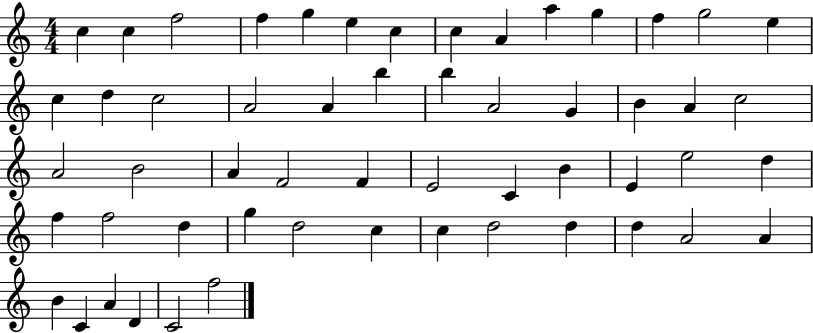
C5/q C5/q F5/h F5/q G5/q E5/q C5/q C5/q A4/q A5/q G5/q F5/q G5/h E5/q C5/q D5/q C5/h A4/h A4/q B5/q B5/q A4/h G4/q B4/q A4/q C5/h A4/h B4/h A4/q F4/h F4/q E4/h C4/q B4/q E4/q E5/h D5/q F5/q F5/h D5/q G5/q D5/h C5/q C5/q D5/h D5/q D5/q A4/h A4/q B4/q C4/q A4/q D4/q C4/h F5/h